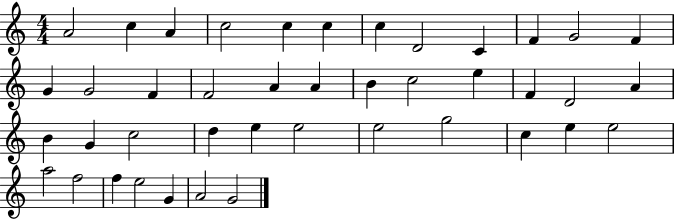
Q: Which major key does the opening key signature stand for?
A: C major